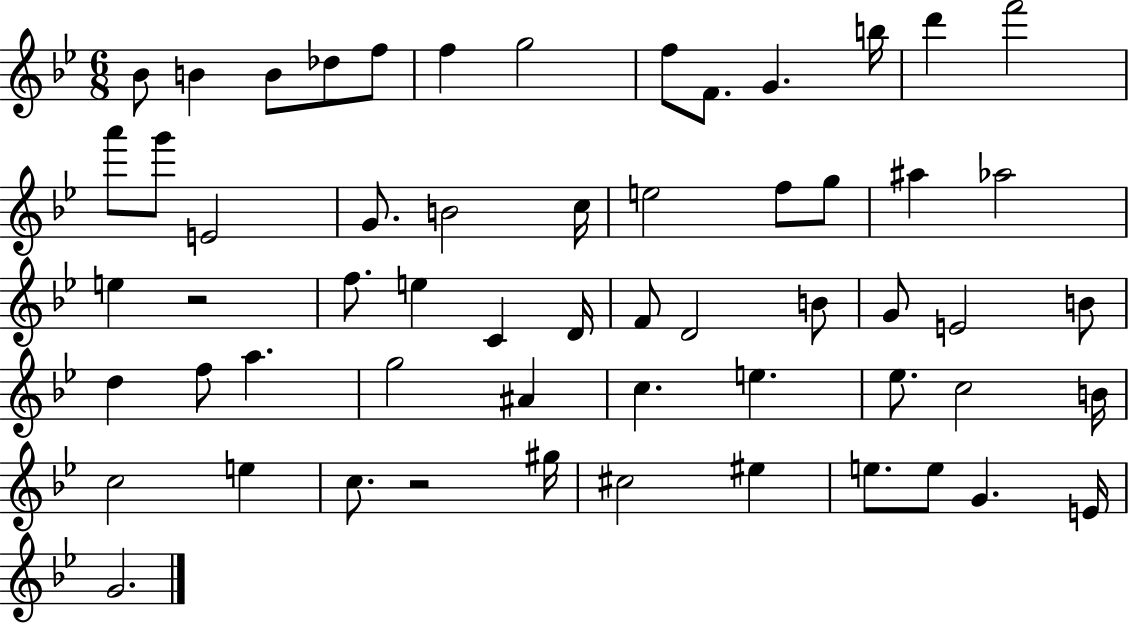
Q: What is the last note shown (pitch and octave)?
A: G4